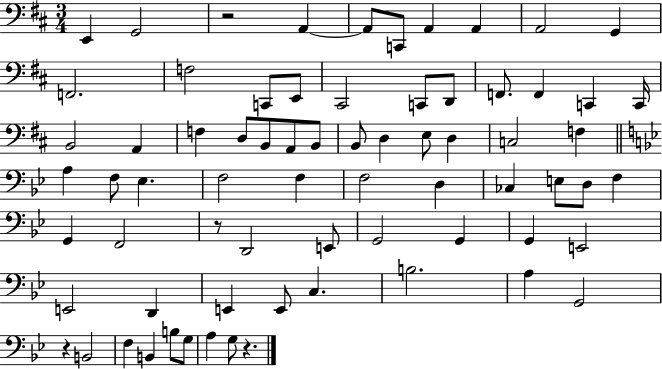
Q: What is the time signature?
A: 3/4